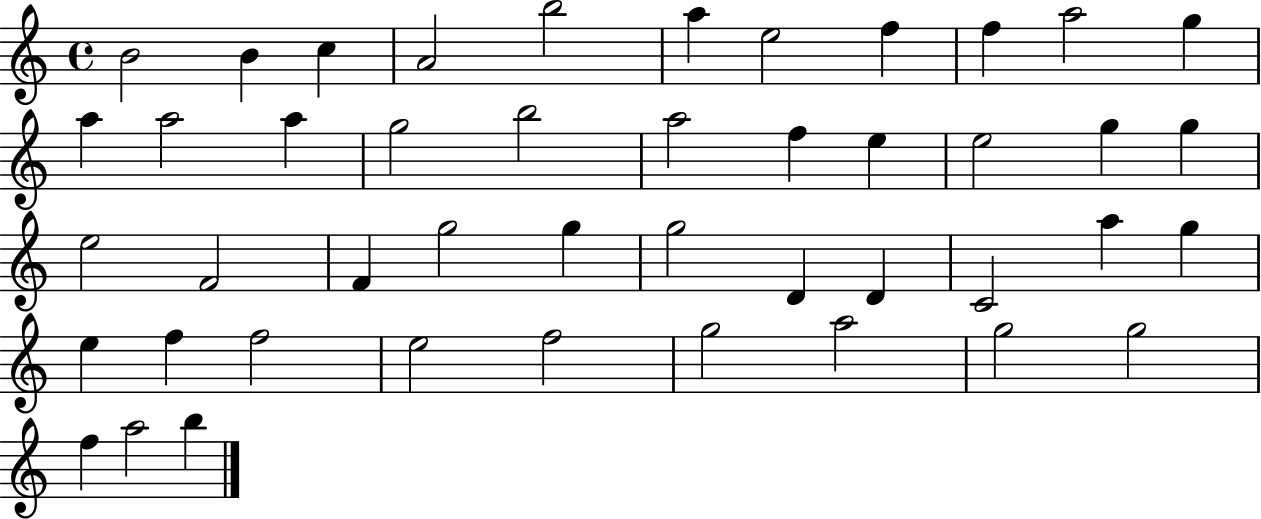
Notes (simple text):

B4/h B4/q C5/q A4/h B5/h A5/q E5/h F5/q F5/q A5/h G5/q A5/q A5/h A5/q G5/h B5/h A5/h F5/q E5/q E5/h G5/q G5/q E5/h F4/h F4/q G5/h G5/q G5/h D4/q D4/q C4/h A5/q G5/q E5/q F5/q F5/h E5/h F5/h G5/h A5/h G5/h G5/h F5/q A5/h B5/q